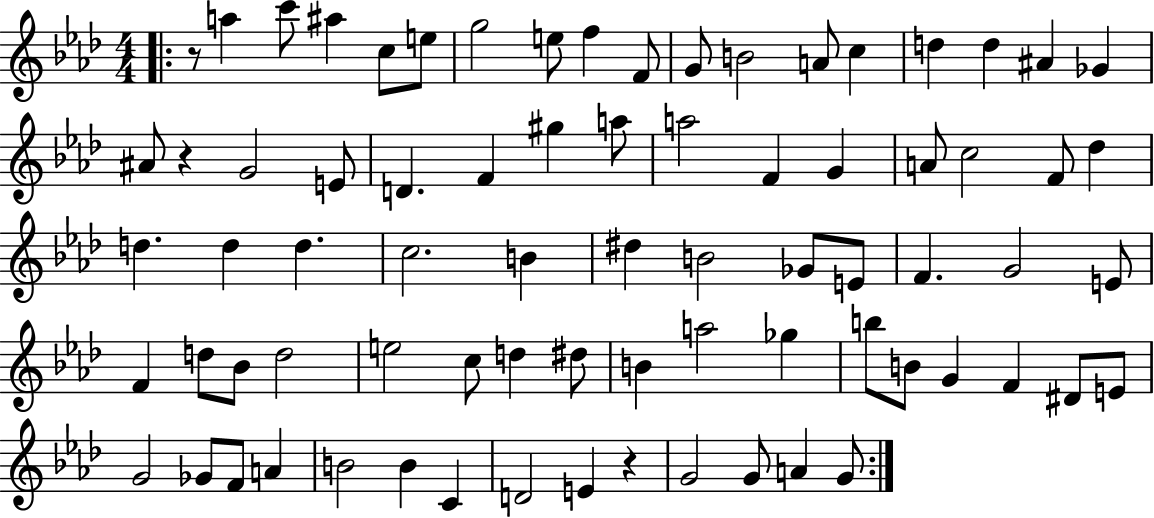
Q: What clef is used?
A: treble